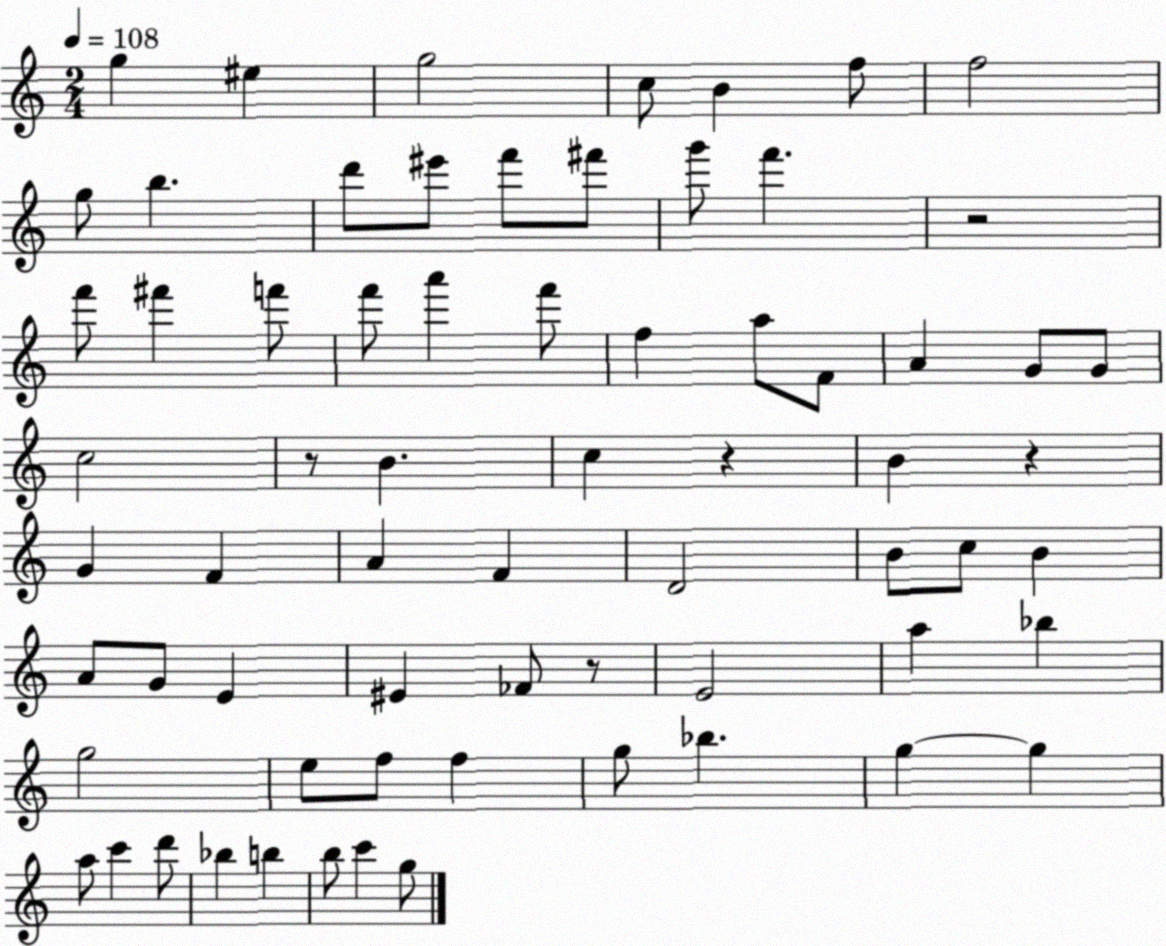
X:1
T:
M:2/4
L:1/8
Q:1/4=108
K:C
g2 ^e2 | g4 | c B2 f | f4 |
g b3 | d' ^e' f' ^f' | g' f'3 | z4 |
f' ^f'2 =f' | f' a'2 f' | f2 a F | A2 G G |
c4 | z B3 | c2 z2 | B2 z2 |
G2 F2 | A2 F2 | D4 | B c B2 |
A G E2 | ^E2 _F z | E4 | a2 _b2 |
g4 | e f f2 | g _b3 | g2- g2 |
a c'2 d' | _b2 =b2 | b c'2 g |]